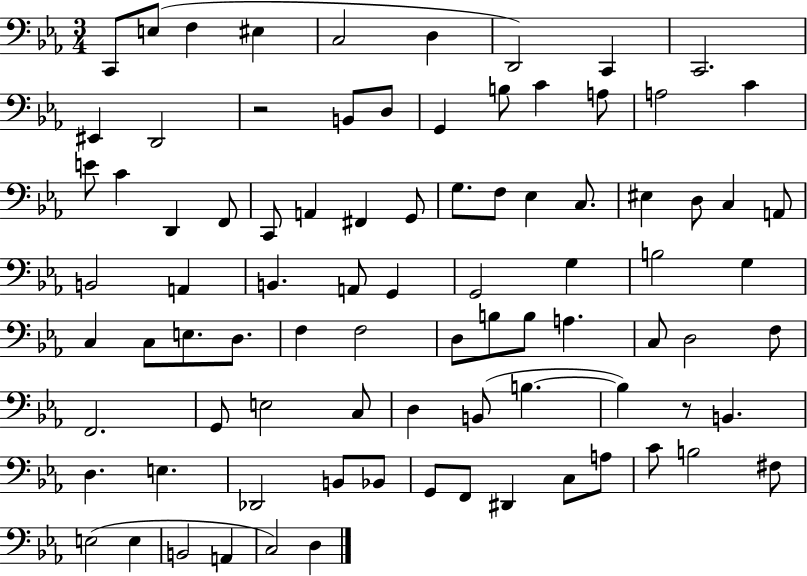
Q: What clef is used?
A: bass